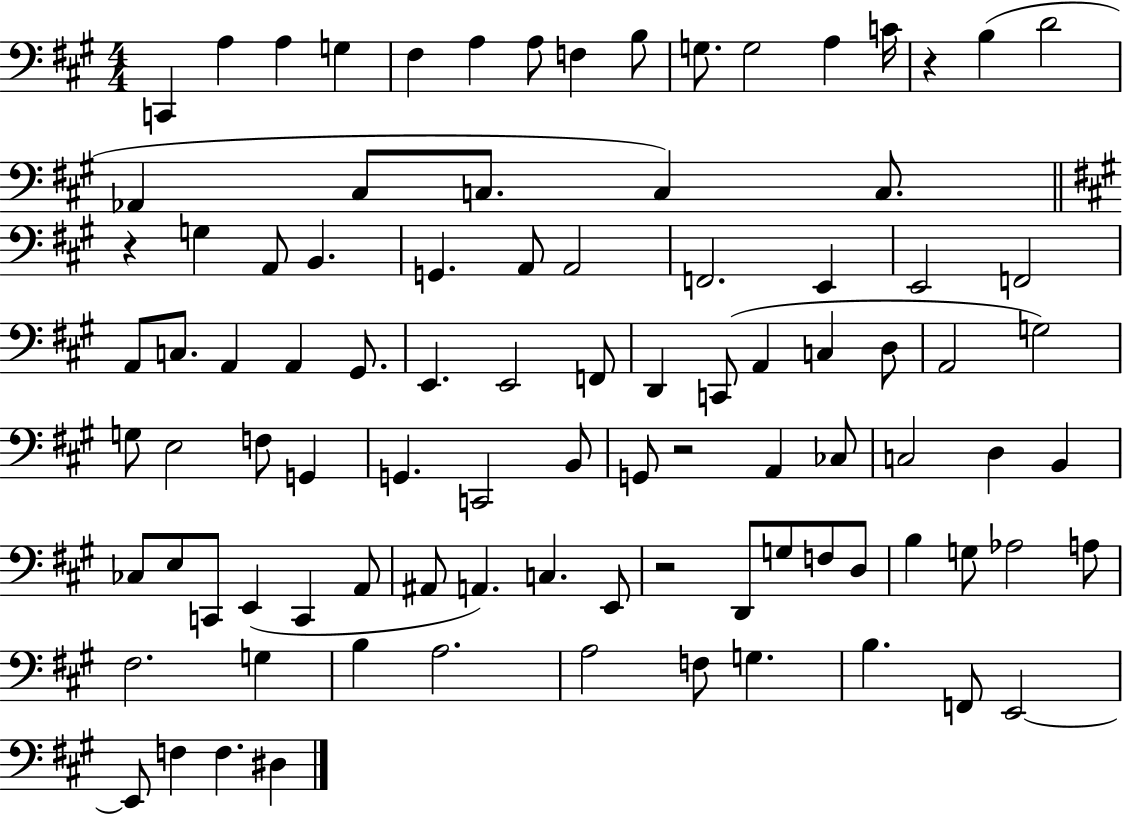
{
  \clef bass
  \numericTimeSignature
  \time 4/4
  \key a \major
  c,4 a4 a4 g4 | fis4 a4 a8 f4 b8 | g8. g2 a4 c'16 | r4 b4( d'2 | \break aes,4 cis8 c8. c4) c8. | \bar "||" \break \key a \major r4 g4 a,8 b,4. | g,4. a,8 a,2 | f,2. e,4 | e,2 f,2 | \break a,8 c8. a,4 a,4 gis,8. | e,4. e,2 f,8 | d,4 c,8( a,4 c4 d8 | a,2 g2) | \break g8 e2 f8 g,4 | g,4. c,2 b,8 | g,8 r2 a,4 ces8 | c2 d4 b,4 | \break ces8 e8 c,8 e,4( c,4 a,8 | ais,8 a,4.) c4. e,8 | r2 d,8 g8 f8 d8 | b4 g8 aes2 a8 | \break fis2. g4 | b4 a2. | a2 f8 g4. | b4. f,8 e,2~ | \break e,8 f4 f4. dis4 | \bar "|."
}